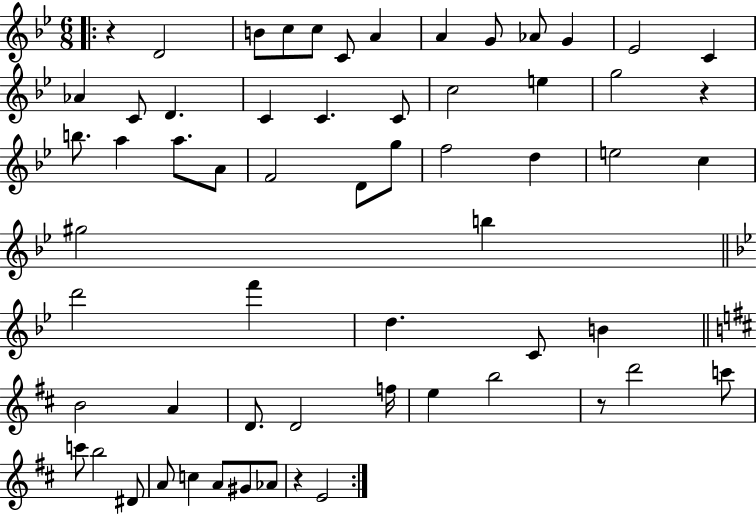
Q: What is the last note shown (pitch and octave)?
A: E4